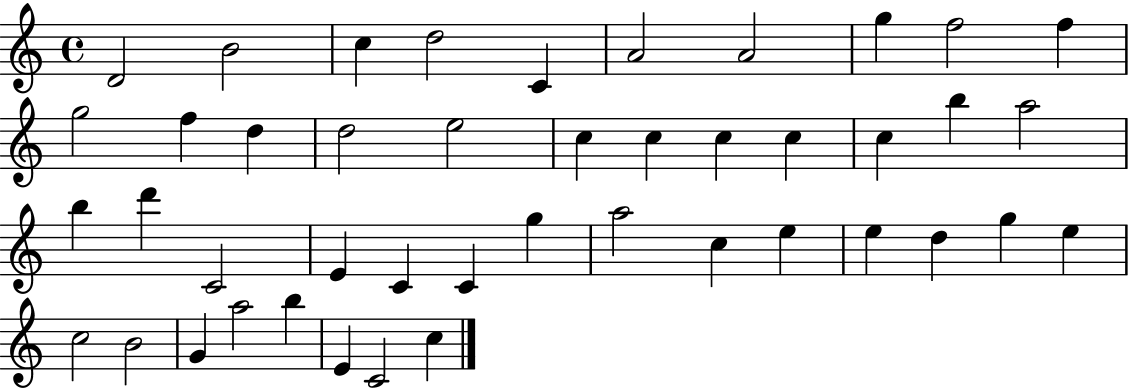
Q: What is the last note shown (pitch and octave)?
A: C5